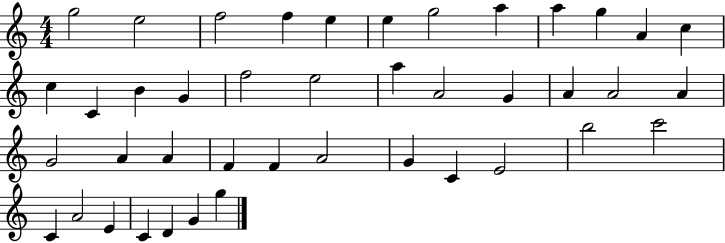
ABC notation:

X:1
T:
M:4/4
L:1/8
K:C
g4 e4 | f4 f2 e2 | e2 g4 a2 | a2 g2 A2 c2 |
c2 C2 B2 G2 | f4 e4 | a2 A4 G2 | A2 A4 A2 |
G4 A2 A2 | F2 F2 A4 | G2 C2 E4 | b4 c'4 |
C2 A4 E2 | C2 D2 G2 g2 |]